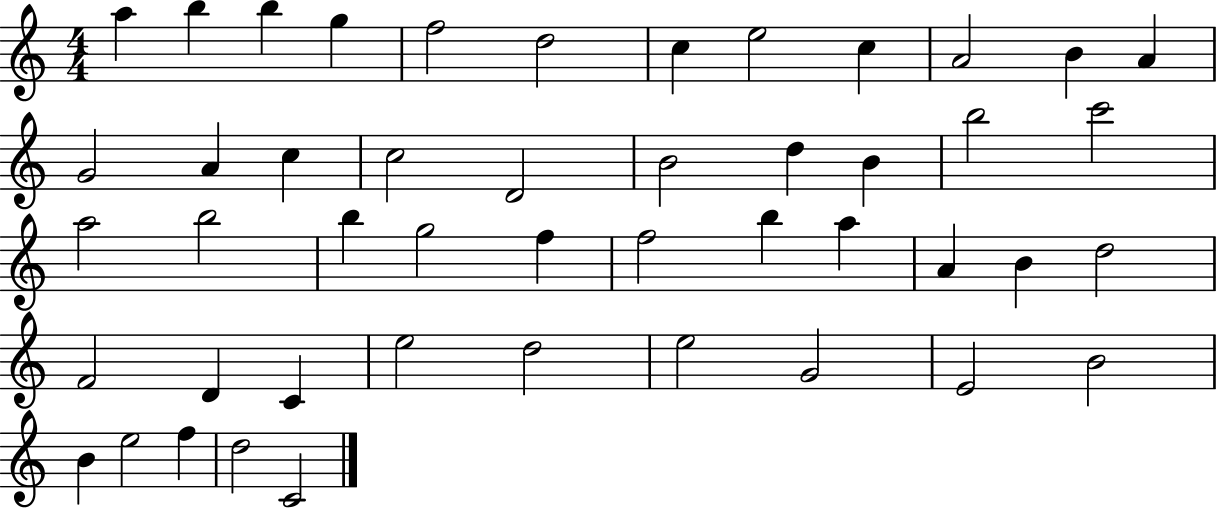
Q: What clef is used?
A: treble